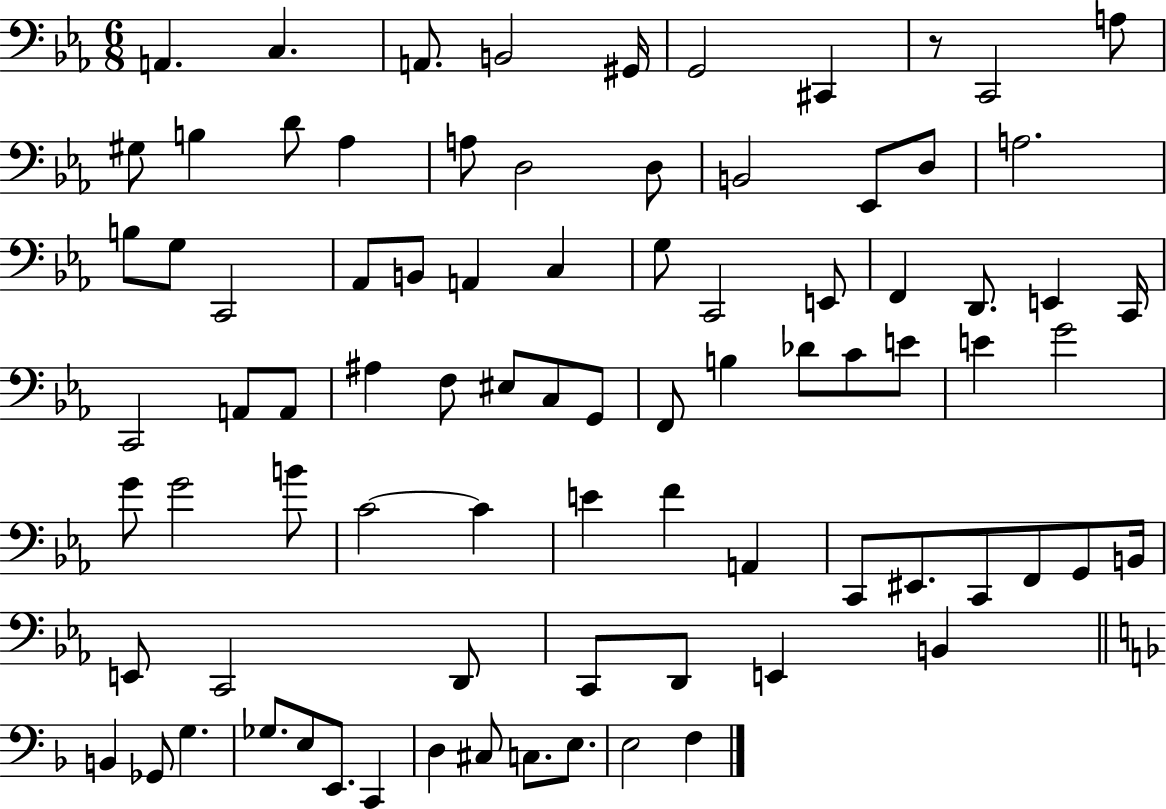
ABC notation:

X:1
T:
M:6/8
L:1/8
K:Eb clef=bass
=A,,3 C,3 | =A,,3/2 =B,,4 ^G,,/2 | G,,4 ^C,,2 | z C,,4 =A, |
^G, =B,2 D A,2 | =A, D,4 D, | =B,,4 E,, D, | =A,6 |
=B, G, C,,4 | A,, =B,, =A,,2 C,2 | G, C,,4 =E,, | F,,2 D,,3/2 =E,,2 C,,/2 |
C,,4 =A,, =A,, | ^A,2 F, ^E, C, G,, | F,, =B,2 _D C =E | =E2 G4 |
G G4 =B | C4- C2 | =E2 F2 =A,,2 | C,, ^E,,3/2 C,, F,, G,, =B,,/2 |
=E,, C,,4 D,, | C,, D,, =E,,2 =B,,2 ||
K:F clef=bass
=B,,2 _G,, =G,3 | _G,3/2 E, E,,3/2 C,,2 | D,2 ^C, =C,3/2 E,3/2 | E,4 F,2 |]